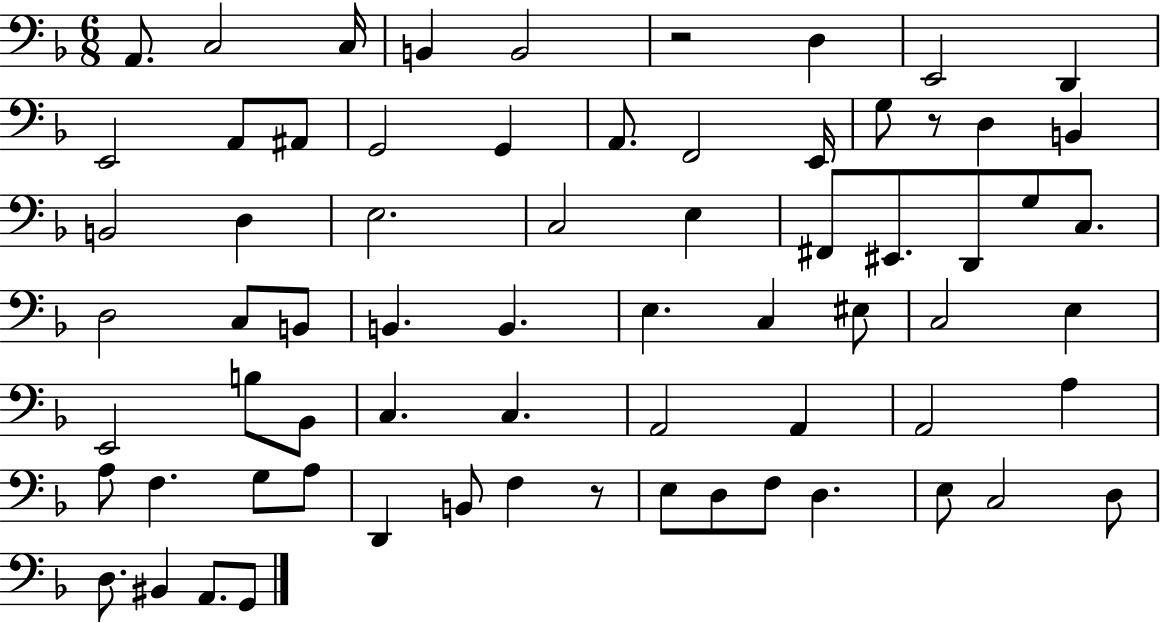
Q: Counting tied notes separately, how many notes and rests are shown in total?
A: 69